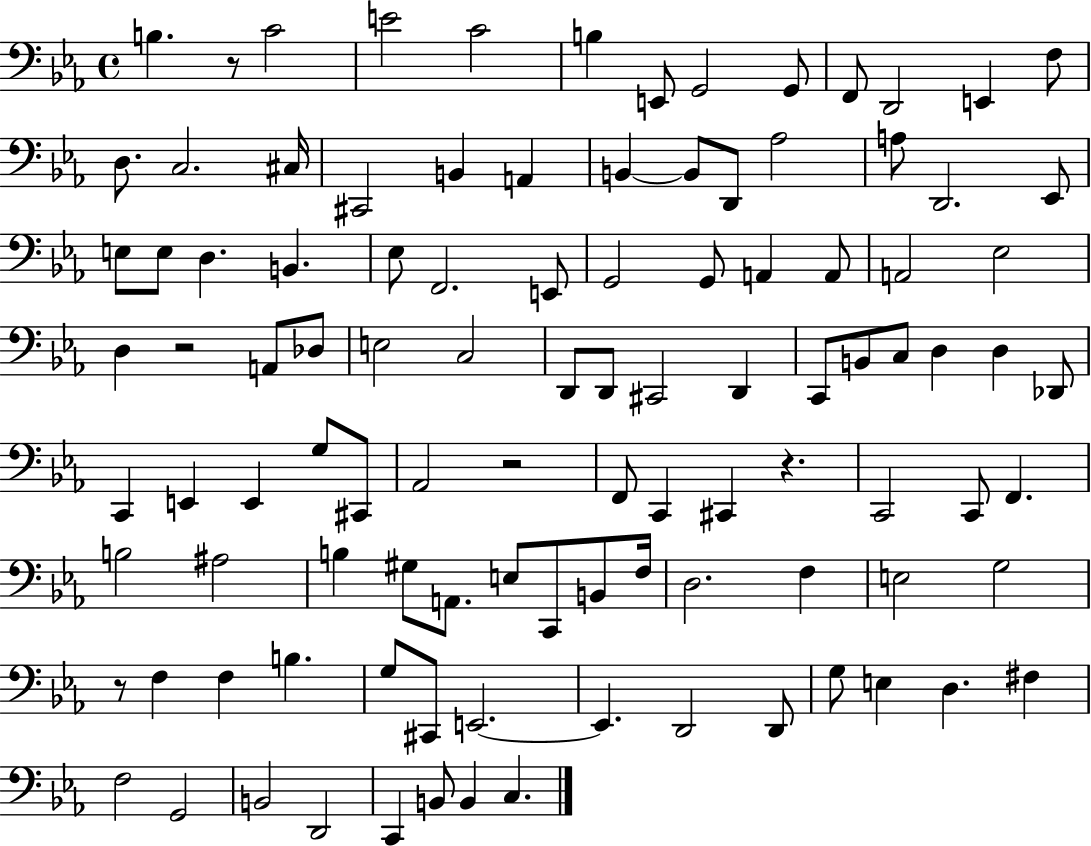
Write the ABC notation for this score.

X:1
T:
M:C
L:1/8
K:Eb clef=bass
=B,3 z C4 | =E4 C4 | =B,2 =E,, G,,4 G,, | F,, D,,4 =E,,2 F, |
D,3/2 C,6 ^C,/2 | ^C,,4 =B,,2 =A,,2 | =B,,2- =B,, D,, A,4 | =A, D,,6 E,, |
=E, =E, D,3 =B,,3 | E, F,,6 =E,, | G,,4 G,, =A,,2 =A,, | =A,,4 E,4 |
D,2 z4 =A,, _D, | =E,4 C,4 | D,, D,, ^C,,4 D,,2 | C,, =B,, C, D,2 D,2 _D,, |
C,,2 =E,,2 =E,,2 G, ^C,, | A,,4 z4 | F,, C,,2 ^C,,2 z3 | C,,4 C,, F,,3 |
=B,4 ^A,4 | =B,2 ^G, =A,,3/2 =E, C,, =B,, F,/2 | D,6 F,2 | =E,4 G,4 |
z F,2 F,2 =B,3 | G, ^C,, =E,,6- | =E,,3 D,,4 D,, | G, =E,2 D,3 ^F,2 |
F,4 G,,4 | =B,,4 D,,4 | C,,2 =B,, =B,,2 C,3 |]